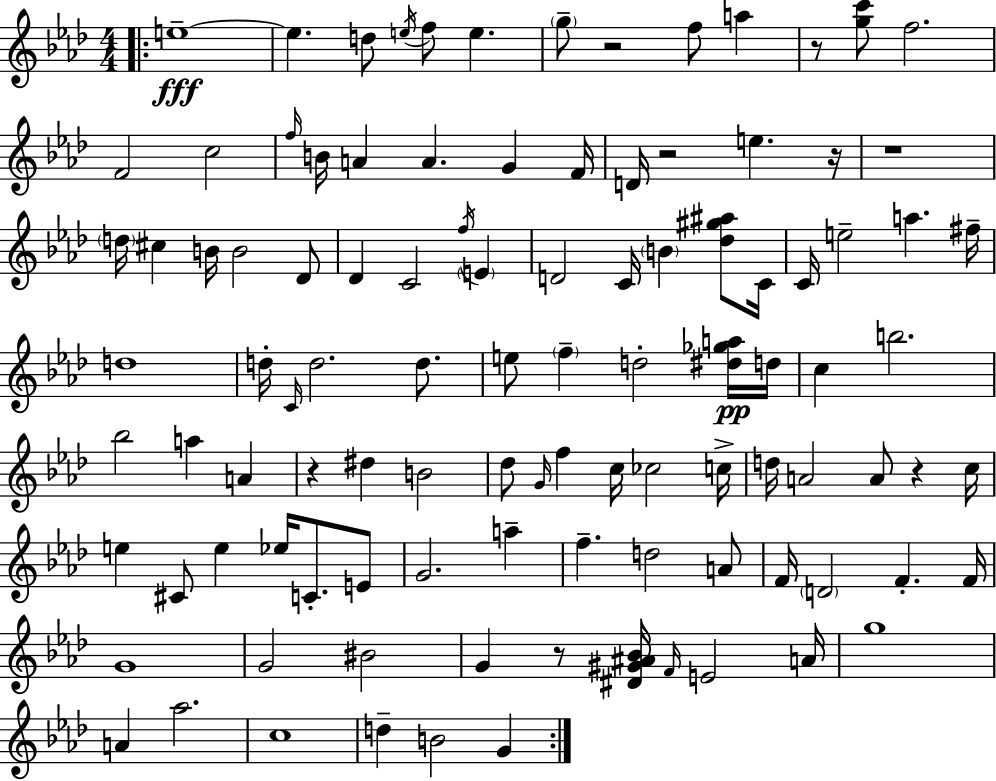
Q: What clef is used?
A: treble